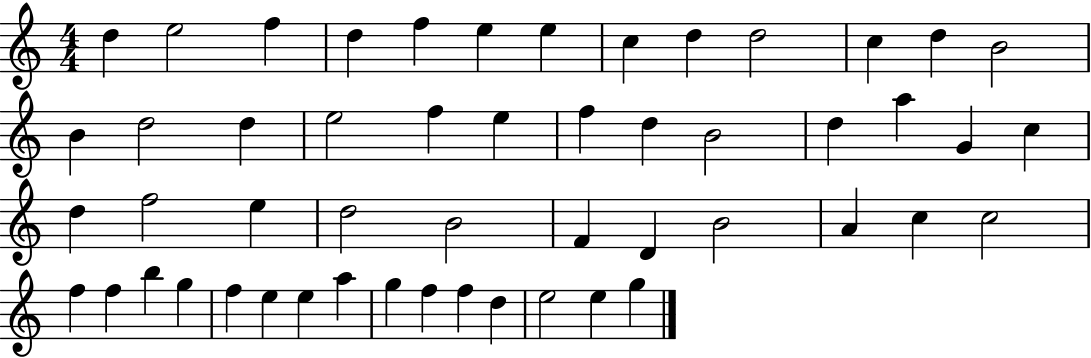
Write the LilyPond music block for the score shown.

{
  \clef treble
  \numericTimeSignature
  \time 4/4
  \key c \major
  d''4 e''2 f''4 | d''4 f''4 e''4 e''4 | c''4 d''4 d''2 | c''4 d''4 b'2 | \break b'4 d''2 d''4 | e''2 f''4 e''4 | f''4 d''4 b'2 | d''4 a''4 g'4 c''4 | \break d''4 f''2 e''4 | d''2 b'2 | f'4 d'4 b'2 | a'4 c''4 c''2 | \break f''4 f''4 b''4 g''4 | f''4 e''4 e''4 a''4 | g''4 f''4 f''4 d''4 | e''2 e''4 g''4 | \break \bar "|."
}